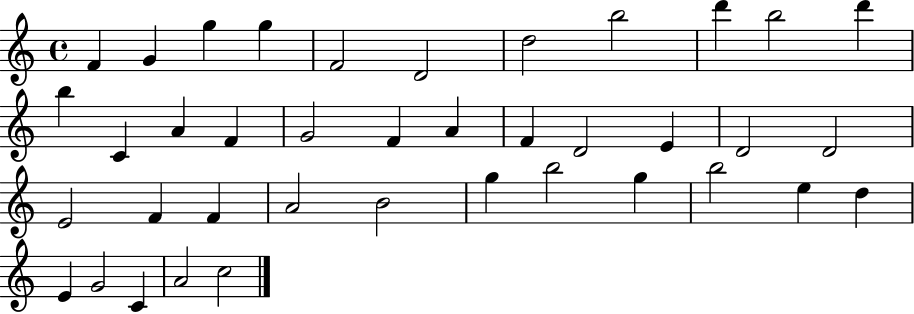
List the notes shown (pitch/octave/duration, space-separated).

F4/q G4/q G5/q G5/q F4/h D4/h D5/h B5/h D6/q B5/h D6/q B5/q C4/q A4/q F4/q G4/h F4/q A4/q F4/q D4/h E4/q D4/h D4/h E4/h F4/q F4/q A4/h B4/h G5/q B5/h G5/q B5/h E5/q D5/q E4/q G4/h C4/q A4/h C5/h